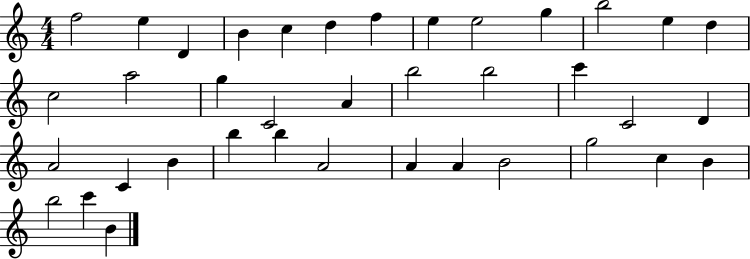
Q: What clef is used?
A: treble